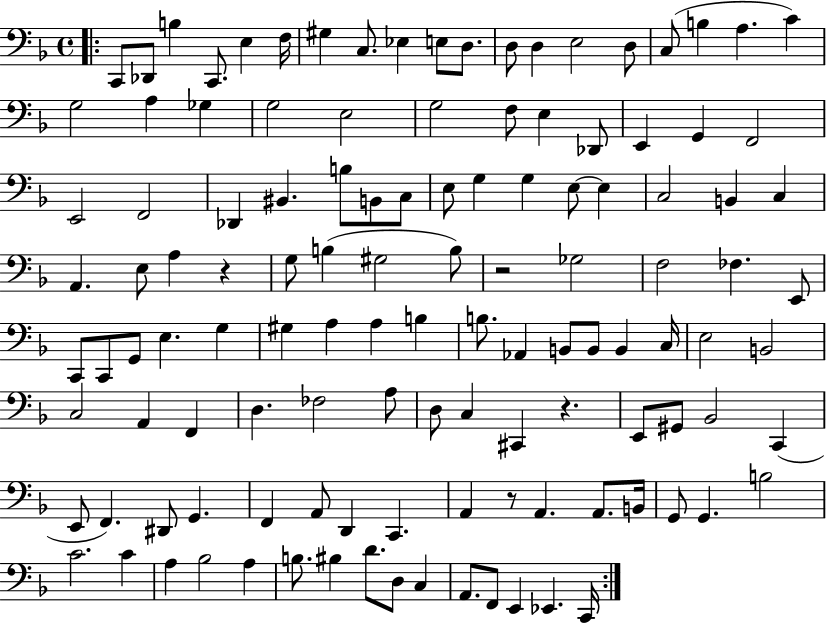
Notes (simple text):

C2/e Db2/e B3/q C2/e. E3/q F3/s G#3/q C3/e. Eb3/q E3/e D3/e. D3/e D3/q E3/h D3/e C3/e B3/q A3/q. C4/q G3/h A3/q Gb3/q G3/h E3/h G3/h F3/e E3/q Db2/e E2/q G2/q F2/h E2/h F2/h Db2/q B#2/q. B3/e B2/e C3/e E3/e G3/q G3/q E3/e E3/q C3/h B2/q C3/q A2/q. E3/e A3/q R/q G3/e B3/q G#3/h B3/e R/h Gb3/h F3/h Fb3/q. E2/e C2/e C2/e G2/e E3/q. G3/q G#3/q A3/q A3/q B3/q B3/e. Ab2/q B2/e B2/e B2/q C3/s E3/h B2/h C3/h A2/q F2/q D3/q. Fb3/h A3/e D3/e C3/q C#2/q R/q. E2/e G#2/e Bb2/h C2/q E2/e F2/q. D#2/e G2/q. F2/q A2/e D2/q C2/q. A2/q R/e A2/q. A2/e. B2/s G2/e G2/q. B3/h C4/h. C4/q A3/q Bb3/h A3/q B3/e. B#3/q D4/e. D3/e C3/q A2/e. F2/e E2/q Eb2/q. C2/s